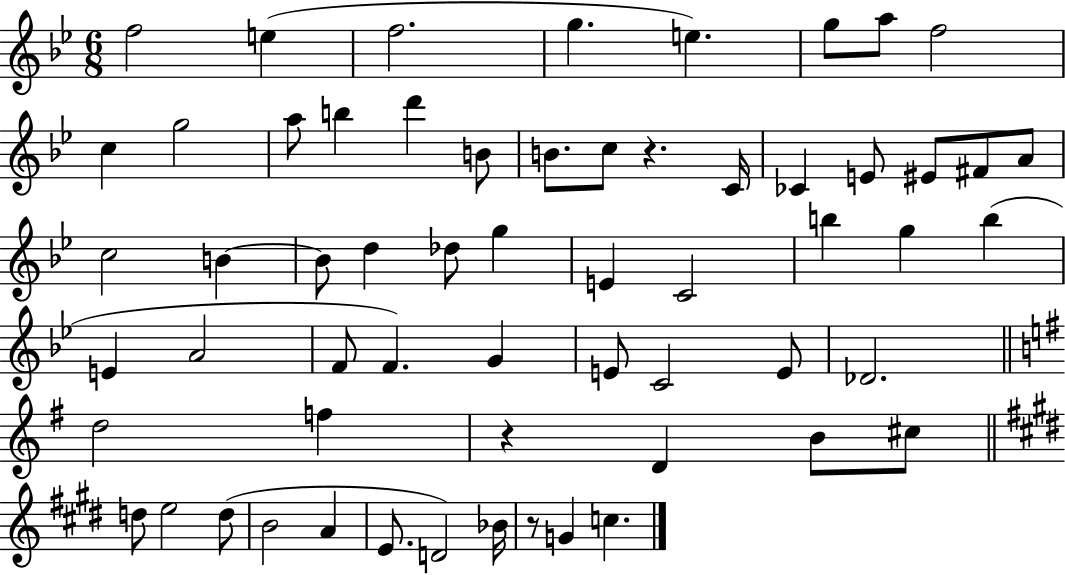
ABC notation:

X:1
T:
M:6/8
L:1/8
K:Bb
f4 (=e2 | f6 | g3 =e3) | g a f4 |
c2 g4 | a =b2 d'2 =B | =B3/2 c z3 C/2 | _C2 =E ^E ^F A |
c4 =B2- | =B d2 _d g2 | =E2 C4 | =b2 g2 (=b2 |
=E2 A4 | F F3) G2 | =E C4 =E | _D6 ||
K:G
d4 =f2 | z2 D2 B ^c ||
K:E
=d e4 (=d | B4 A2 | E3/2 =D4) _B/2 | z =G2 =c3 |]